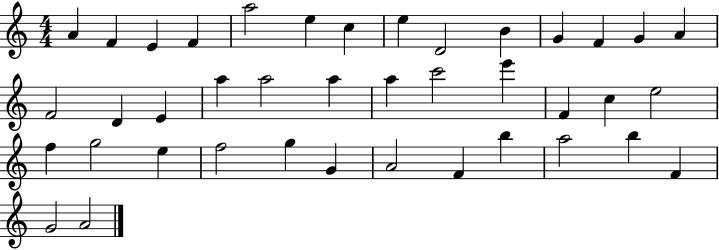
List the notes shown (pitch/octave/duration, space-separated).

A4/q F4/q E4/q F4/q A5/h E5/q C5/q E5/q D4/h B4/q G4/q F4/q G4/q A4/q F4/h D4/q E4/q A5/q A5/h A5/q A5/q C6/h E6/q F4/q C5/q E5/h F5/q G5/h E5/q F5/h G5/q G4/q A4/h F4/q B5/q A5/h B5/q F4/q G4/h A4/h